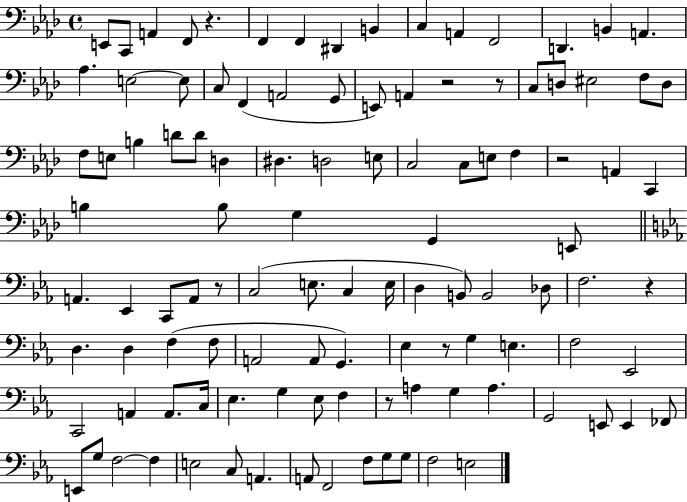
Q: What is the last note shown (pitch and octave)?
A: E3